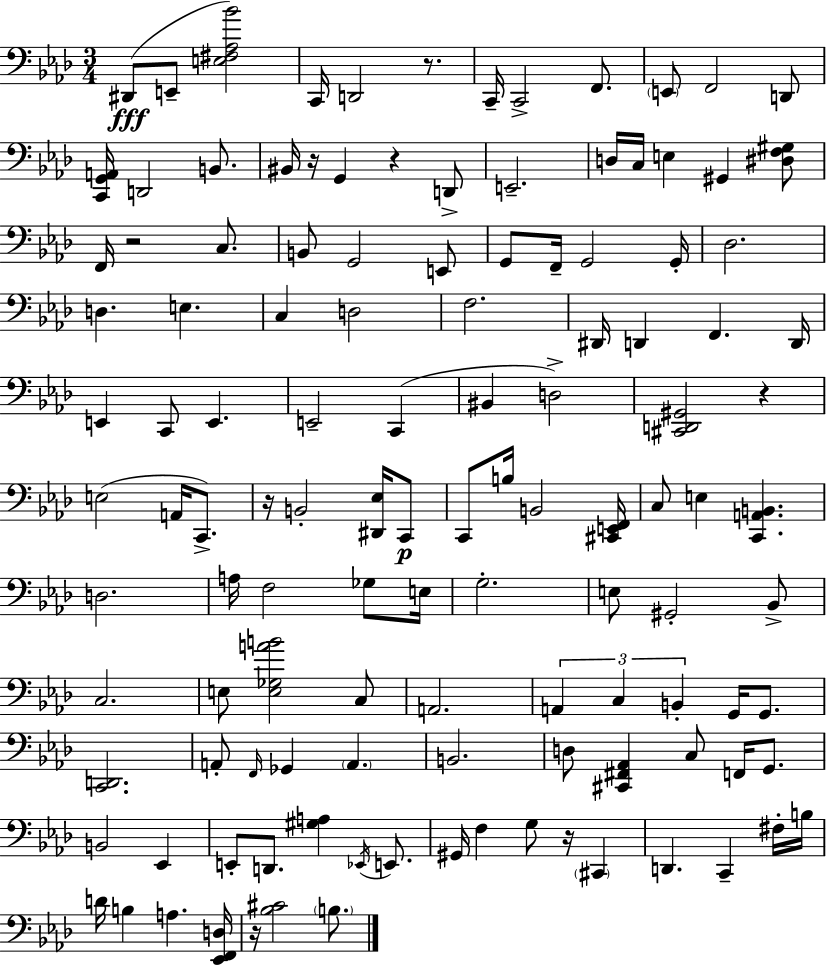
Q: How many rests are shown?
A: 8